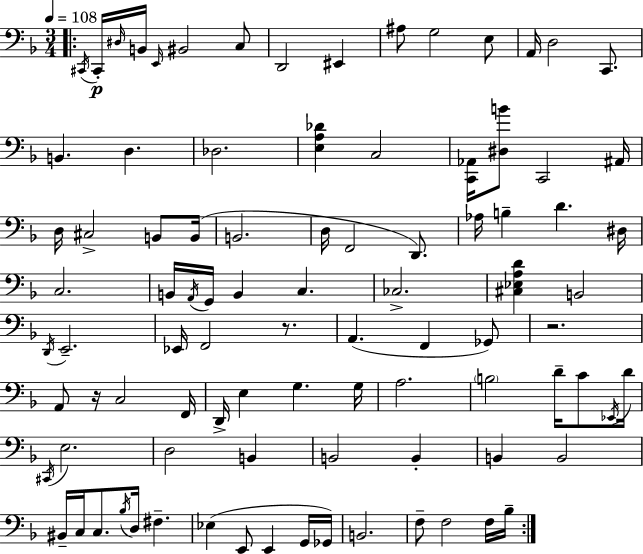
{C#2/s} C#2/s {D#3/s} B2/s {E2/s} B#2/h C3/e D2/h E#2/q A#3/e G3/h E3/e A2/s D3/h C2/e. B2/q. D3/q. Db3/h. [E3,A3,Db4]/q C3/h [C2,Ab2]/s [D#3,B4]/e C2/h A#2/s D3/s C#3/h B2/e B2/s B2/h. D3/s F2/h D2/e. Ab3/s B3/q D4/q. D#3/s C3/h. B2/s {A2/s} G2/s B2/q C3/q. Cb3/h. [C#3,Eb3,A3,D4]/q B2/h {D2/s} E2/h. Eb2/s F2/h R/e. A2/q. F2/q Gb2/e R/h. A2/e R/s C3/h F2/s D2/s E3/q G3/q. G3/s A3/h. B3/h D4/s C4/e {Eb2/s} D4/s {C#2/s} E3/h. D3/h B2/q B2/h B2/q B2/q B2/h B#2/s C3/s C3/e. {Bb3/s} D3/s F#3/q. Eb3/q E2/e E2/q G2/s Gb2/s B2/h. F3/e F3/h F3/s Bb3/s